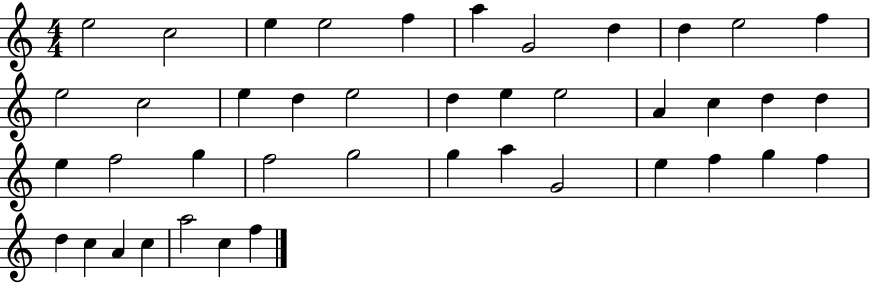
E5/h C5/h E5/q E5/h F5/q A5/q G4/h D5/q D5/q E5/h F5/q E5/h C5/h E5/q D5/q E5/h D5/q E5/q E5/h A4/q C5/q D5/q D5/q E5/q F5/h G5/q F5/h G5/h G5/q A5/q G4/h E5/q F5/q G5/q F5/q D5/q C5/q A4/q C5/q A5/h C5/q F5/q